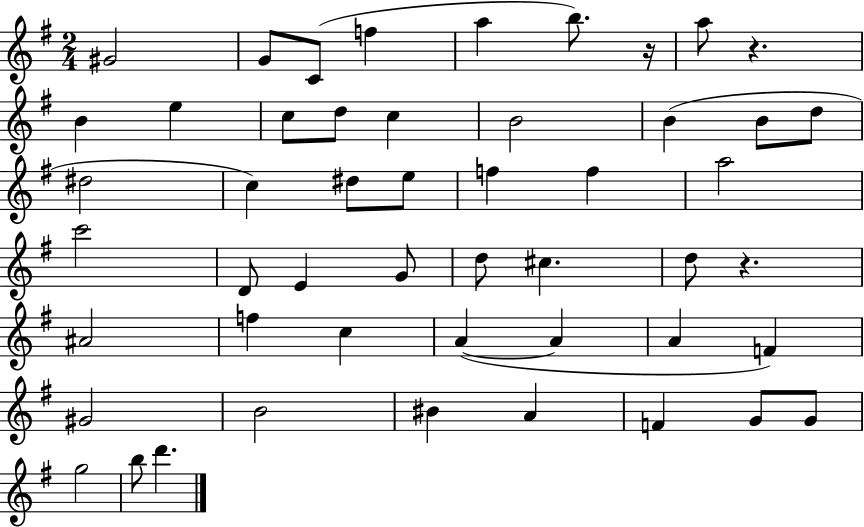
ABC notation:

X:1
T:
M:2/4
L:1/8
K:G
^G4 | G (C =f2 | a2 b3/2) z/2 | a z3 |
B2 e2 | c d c2 | B4 | (B2 B d |
^d4 | c2) ^d e | =f2 =f2 | a4 |
c'4 | D E2 G | d ^c3 | d z3 |
^A4 | =f2 c2 | (A2- A2 | A2 =F2) |
^G4 | B4 | ^B2 A2 | =F2 G G |
g4 | b d'3 |]